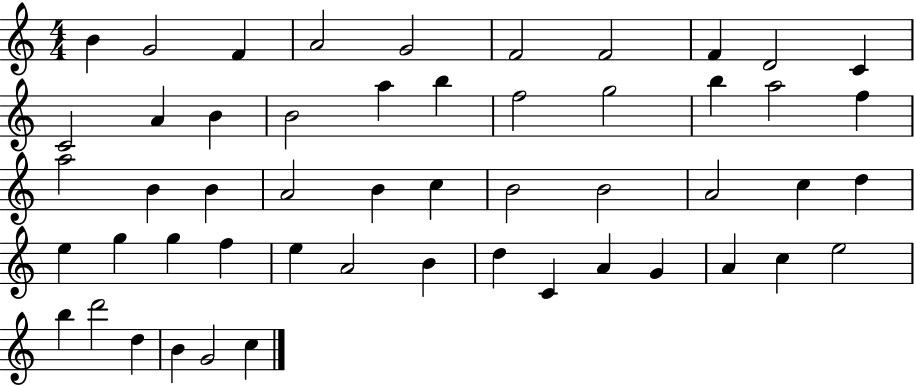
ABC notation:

X:1
T:
M:4/4
L:1/8
K:C
B2 G4 F2 | A4 G4 | F4 F4 | F2 D4 C2 |
C4 A2 B2 | B4 a2 b2 | f4 g4 | b2 a4 f2 |
a4 B2 B2 | A4 B2 c2 | B4 B4 | A4 c2 d2 |
e2 g2 g2 f2 | e2 A4 B2 | d2 C2 A2 G2 | A2 c2 e4 |
b2 d'4 d2 | B2 G4 c2 |]